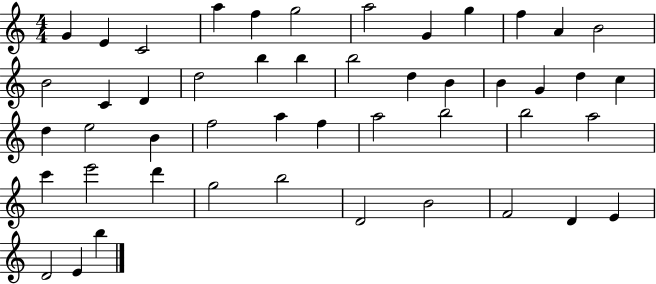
G4/q E4/q C4/h A5/q F5/q G5/h A5/h G4/q G5/q F5/q A4/q B4/h B4/h C4/q D4/q D5/h B5/q B5/q B5/h D5/q B4/q B4/q G4/q D5/q C5/q D5/q E5/h B4/q F5/h A5/q F5/q A5/h B5/h B5/h A5/h C6/q E6/h D6/q G5/h B5/h D4/h B4/h F4/h D4/q E4/q D4/h E4/q B5/q